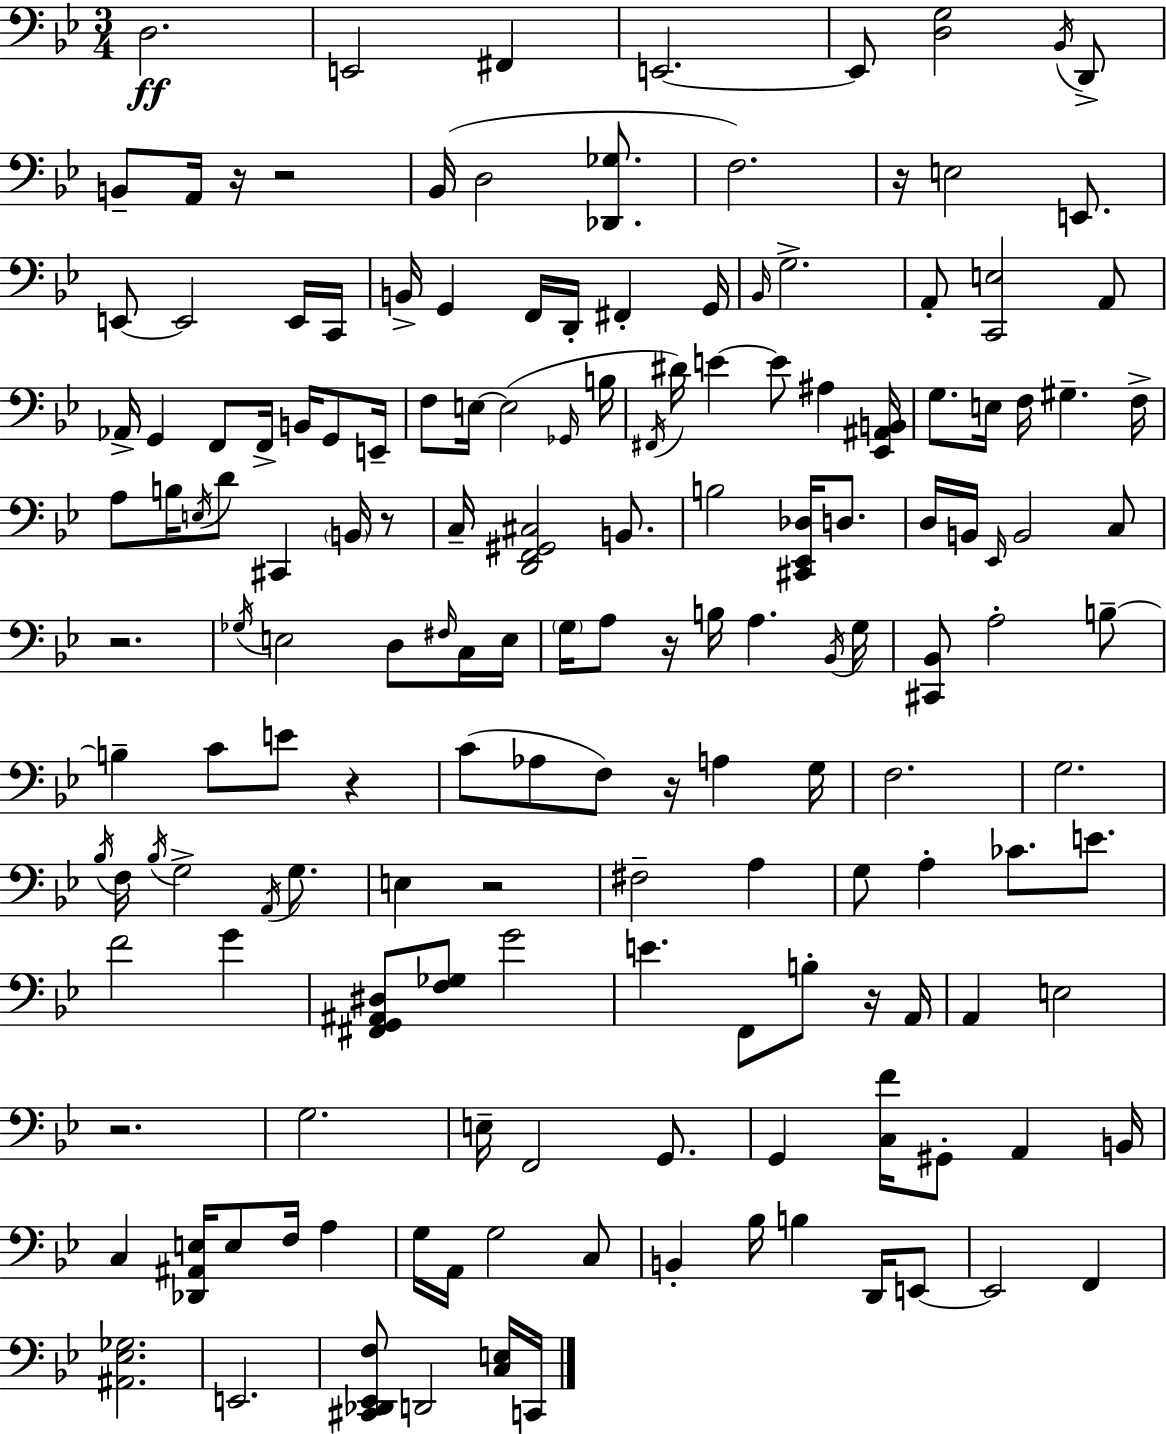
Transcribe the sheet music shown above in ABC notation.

X:1
T:
M:3/4
L:1/8
K:Bb clef=bass
!ff!D,6 | =E,,4 ^F,,2 | =E,,6- | =E,, [D,G,]4 {/B,,/2} !accent!D,, |
!tenuto!=B,, A,,/2 z/2 z4 | (B,,/2 D,4 [_D,,_G,]3/2 | F,6) | z/2 =E,4 =E,,3/2 |
=E,,- =E,,4 =E,,/2 C,,/2 | !accent!=B,,/2 G,,2 F,,/2 .D,,/2 .^F,,2 G,,/2 | {B,,/2} !accent!G,6 | .A,, [C,,=E,]4 A,, |
!accent!_A,,/2 G,,2 F,, !accent!F,,/2 =B,,/2 G,, !tenuto!=E,,/2 | F, =E,/2- (=E,4 {_G,,/2} =B,/2 | {/^F,,/2} ^D/2) =E2- =E ^A,2 [_E,,^A,,=B,,]/2 | G,3/2 =E,/2 F,/2 !tenuto!^G,3 !accent!F,/2 |
A, =B,/2 {/=E,/2} D ^C,,2 =B,,/2 z | !tenuto!C,/2 [D,,F,,^G,,^C,]4 =B,,3/2 | =B,4 [^C,,E,,_D,]/2 =D,3/2 | D,/2 =B,,/2 {E,,/2} =B,,4 C, |
z6 | {/_G,/2} =E,4 D, {^F,/2} C,/2 =E,/2 | G,/2 A, z/2 =B,/2 A,3 {/_B,,/2} G,/2 | [^C,,B,,] .A,4 !tenuto!=B,- |
!tenuto!=B,2 C =E z2 | (C _A, F,) z/2 =A,2 G,/2 | F,6 | G,6 |
{/B,/2} F,/2 {/B,/2} !accent!G,4 {/A,,/2} G,3/2 | =E,2 z4 | !tenuto!^F,4 A,2 | G, .A,2 _C3/2 =E3/2 |
F4 G2 | [^F,,G,,^A,,^D,] [=F,_G,] =G4 | =E3 F,, .=B, z/2 A,,/2 | A,,2 =E,4 |
z6 | G,6 | !tenuto!=E,/2 F,,4 G,,3/2 | G,,2 [C,F]/2 .^G,, A,,2 =B,,/2 |
C,2 [_D,,^A,,=E,]/2 =E, F,/2 =A,2 | G,/2 A,,/2 G,4 C, | .=B,,2 _B,/2 =B,2 D,,/2 =E,,- | =E,,4 F,,2 |
[^A,,E,_G,]6 | =E,,6 | [^C,,_D,,E,,F,] =D,,4 [=C,=E,]/2 =C,,/2 |]